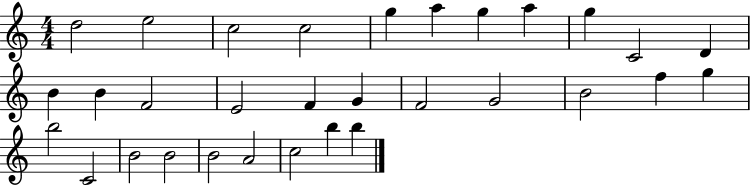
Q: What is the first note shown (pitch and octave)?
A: D5